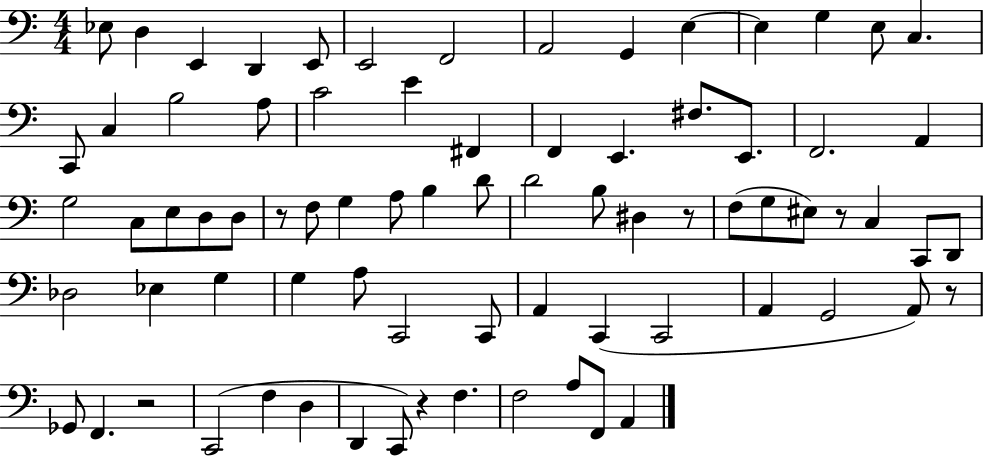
{
  \clef bass
  \numericTimeSignature
  \time 4/4
  \key c \major
  ees8 d4 e,4 d,4 e,8 | e,2 f,2 | a,2 g,4 e4~ | e4 g4 e8 c4. | \break c,8 c4 b2 a8 | c'2 e'4 fis,4 | f,4 e,4. fis8. e,8. | f,2. a,4 | \break g2 c8 e8 d8 d8 | r8 f8 g4 a8 b4 d'8 | d'2 b8 dis4 r8 | f8( g8 eis8) r8 c4 c,8 d,8 | \break des2 ees4 g4 | g4 a8 c,2 c,8 | a,4 c,4( c,2 | a,4 g,2 a,8) r8 | \break ges,8 f,4. r2 | c,2( f4 d4 | d,4 c,8) r4 f4. | f2 a8 f,8 a,4 | \break \bar "|."
}